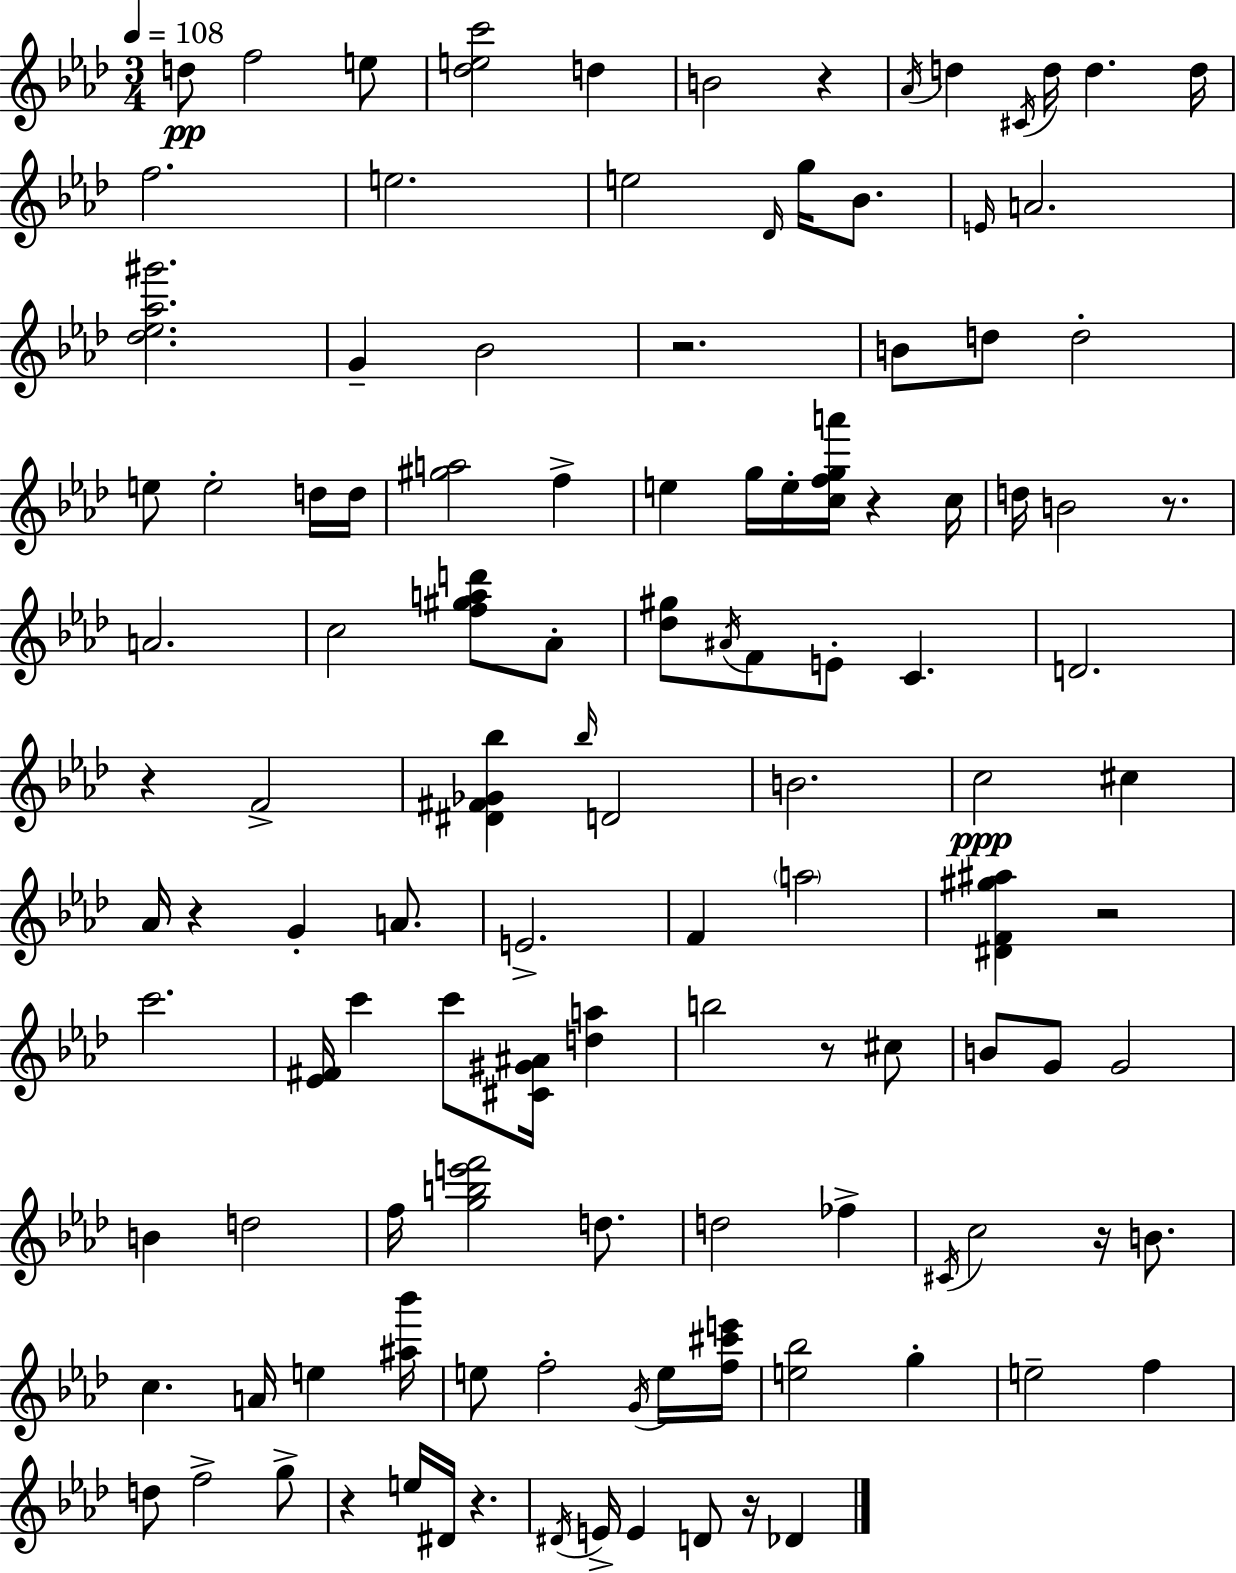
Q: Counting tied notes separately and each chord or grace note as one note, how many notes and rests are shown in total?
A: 119